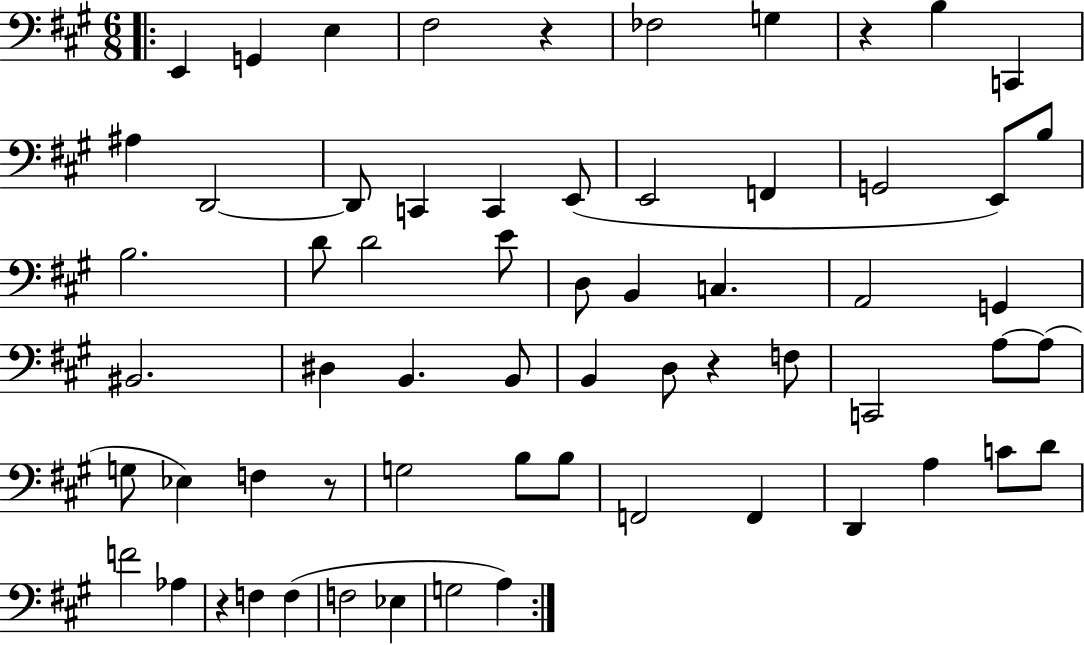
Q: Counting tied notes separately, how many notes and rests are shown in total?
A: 63